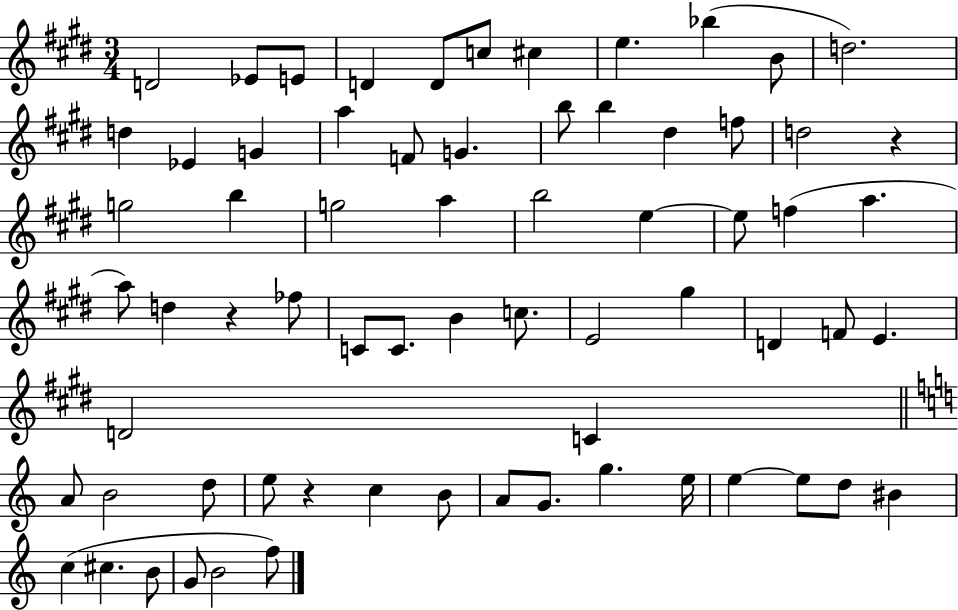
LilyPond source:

{
  \clef treble
  \numericTimeSignature
  \time 3/4
  \key e \major
  d'2 ees'8 e'8 | d'4 d'8 c''8 cis''4 | e''4. bes''4( b'8 | d''2.) | \break d''4 ees'4 g'4 | a''4 f'8 g'4. | b''8 b''4 dis''4 f''8 | d''2 r4 | \break g''2 b''4 | g''2 a''4 | b''2 e''4~ | e''8 f''4( a''4. | \break a''8) d''4 r4 fes''8 | c'8 c'8. b'4 c''8. | e'2 gis''4 | d'4 f'8 e'4. | \break d'2 c'4 | \bar "||" \break \key c \major a'8 b'2 d''8 | e''8 r4 c''4 b'8 | a'8 g'8. g''4. e''16 | e''4~ e''8 d''8 bis'4 | \break c''4( cis''4. b'8 | g'8 b'2 f''8) | \bar "|."
}